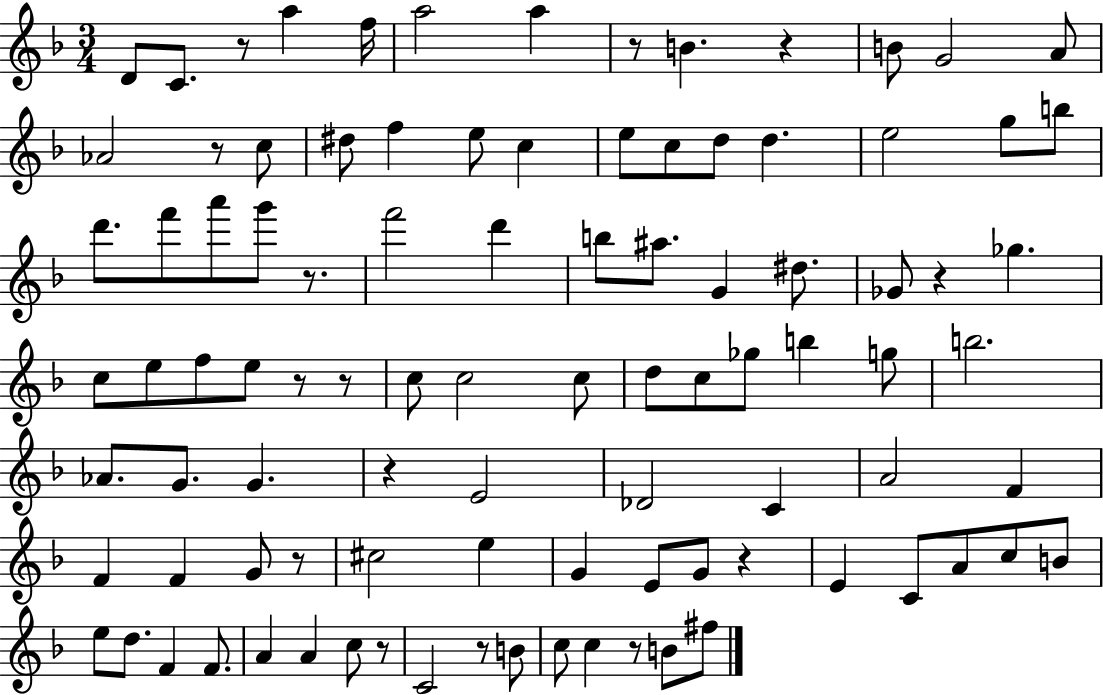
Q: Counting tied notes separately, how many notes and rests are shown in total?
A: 96